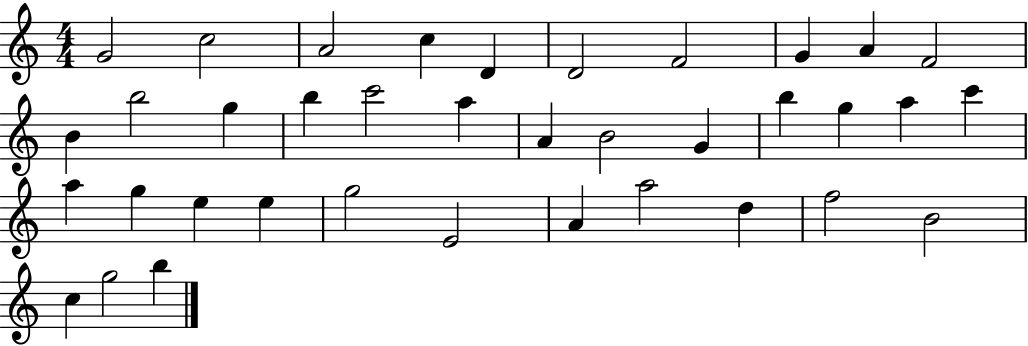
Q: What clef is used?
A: treble